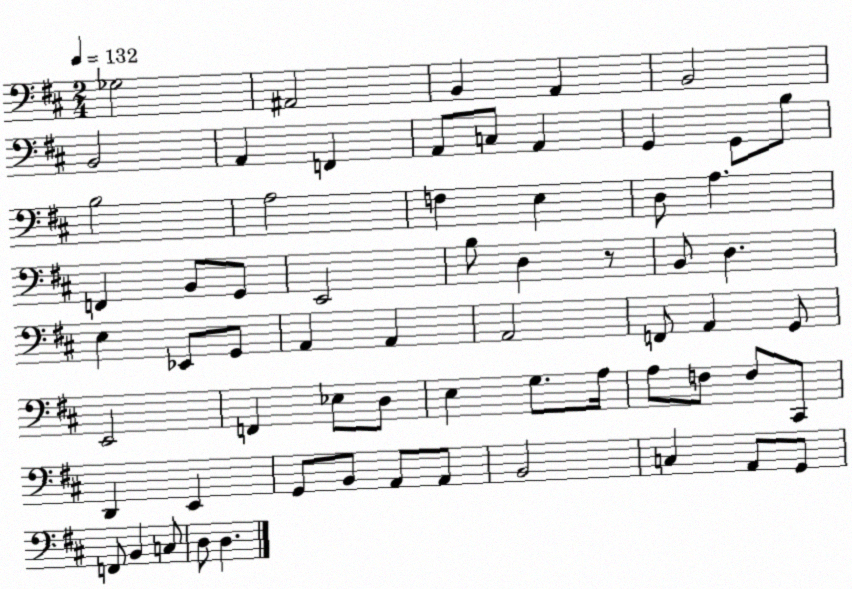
X:1
T:
M:2/4
L:1/8
Q:1/4=132
K:D clef=bass
_G,4 | ^A,,4 | B,,2 A,,2 | B,,4 |
B,,4 | A,,2 =F,,2 | A,, =C, A,,2 | G,,2 G,, B, |
B,4 | A,4 | =F,2 E,2 | D, A,3 |
=F,,2 B,, G,, | E,,4 | B, D,2 z | B,, D,3 |
E,2 _E,, G,, | A,,2 A,,2 | A,,4 | =F,, A,,2 G,, |
E,,4 | =F,,2 _E, D, | E,2 G,3/2 A,/2 | A, =F, =F, C,, |
D,,2 E,,2 | G,, B,, A,, A,, | B,,4 | =C,2 A,, G,, |
=F,, B,,2 =C, | D, D,3 |]